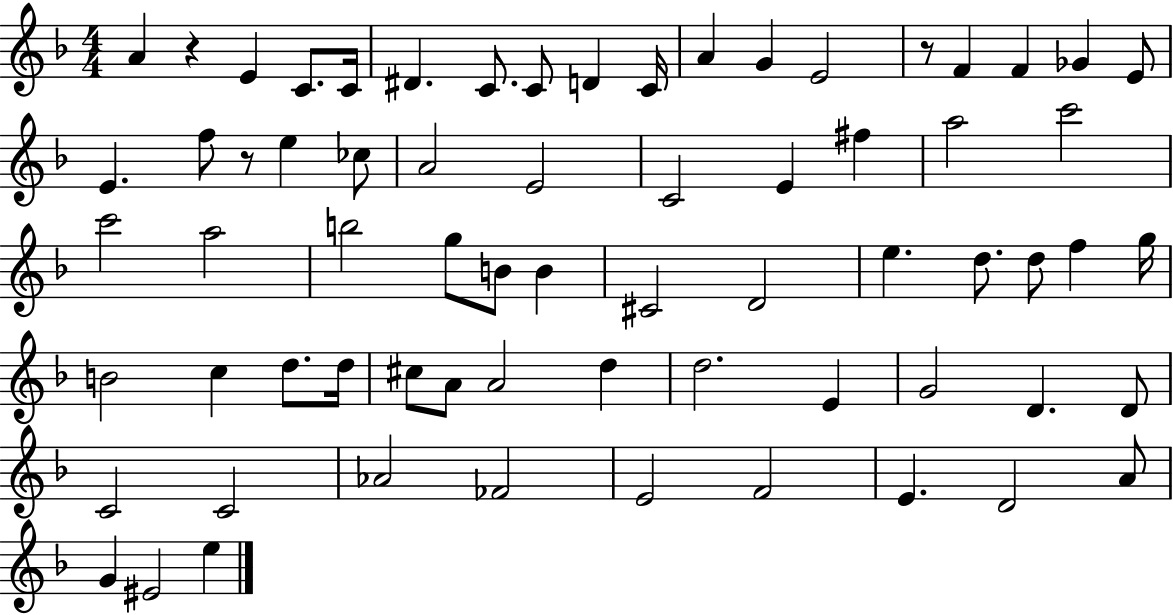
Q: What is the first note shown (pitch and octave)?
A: A4